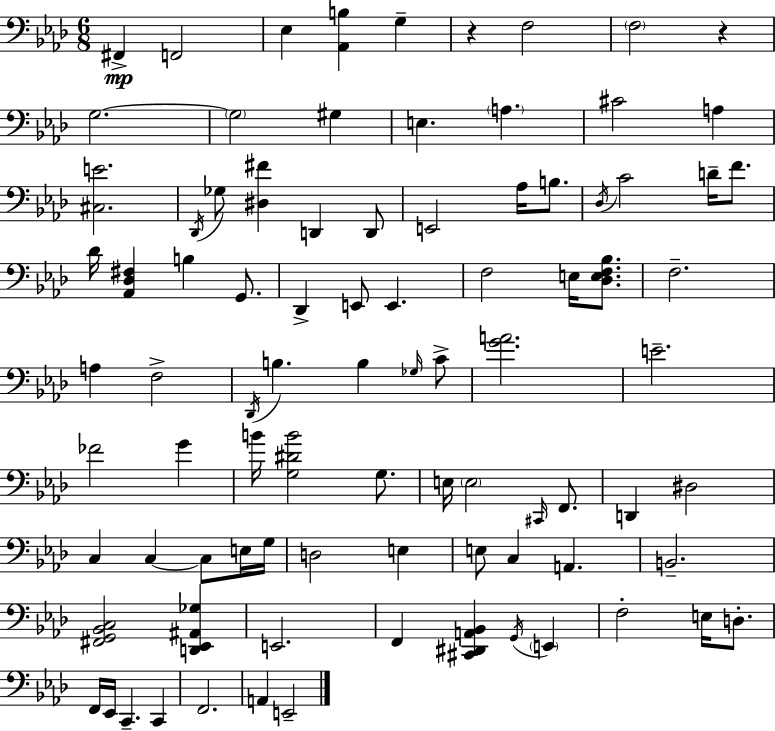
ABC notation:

X:1
T:
M:6/8
L:1/8
K:Fm clef=bass
!mp!!accent!^F,,2 =F,,4 | E,2 [A,,=B,]2 !tenuto!G,2 | z2 F,4 | F,4 z2 |
G,6- | G,4 ^G,2 | =E,3 =A,3 | ^C4 =A,2 |
[^C,=E]6 | {/D,,/2} _G, [^D,^F]2 =D,,2 =D,, | =E,,4 A,/2 =B,3/2 | {/D,/2} C4 !tenuto!=D/2 F3/2 |
D/2 [A,,D,^F,]2 =B,2 G,,3/2 | !accent!D,,2 =E,, =E,,3 | F,4 =E,/2 [D,=E,F,B,]3/2 | !tenuto!F,6 |
=A,2 !accent!F,4 | {/D,,/2} =B,3 =B,2 {_G,/2} !accent!C | [G=A]6 | !tenuto!=E6 |
_F4 G2 | =B/2 [G,^D=B]4 G,3/2 | =E,/2 =E,4 {^C,,/2} F,,3/2 | =D,,2 ^D,4 |
C,2 C,2- C, =E,/2 G,/2 | =D,4 =E,2 | =E, C,2 =A,,3 | !tenuto!=B,,6 |
[^F,,G,,B,,C,]4 [=D,,E,,^A,,_G,]2 | =E,,6 | F,,2 [^C,,^D,,=A,,B,,]2 {/G,,/2} =E,,2 | .F,4 =E,/2 .=D,3/2 |
F,,/2 E,,/2 !tenuto!C,,3 C,,2 | F,,6 | =A,,2 !tenuto!=E,,4 |]